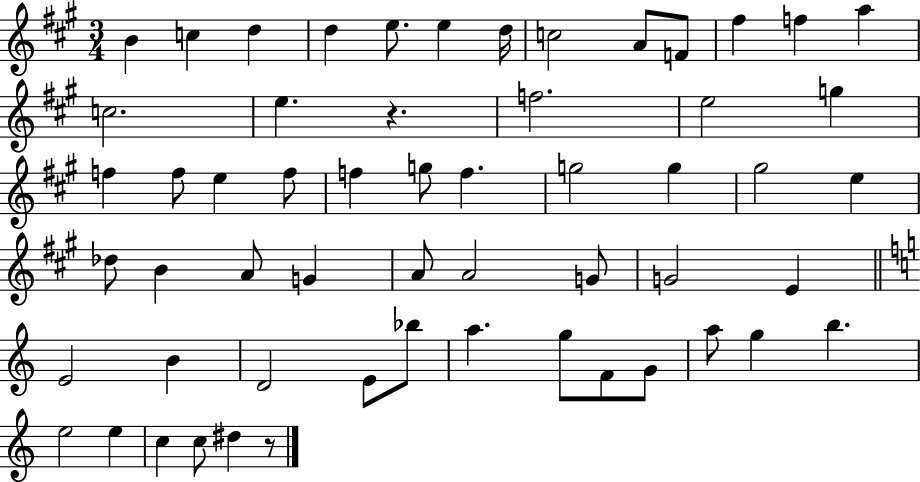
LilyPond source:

{
  \clef treble
  \numericTimeSignature
  \time 3/4
  \key a \major
  b'4 c''4 d''4 | d''4 e''8. e''4 d''16 | c''2 a'8 f'8 | fis''4 f''4 a''4 | \break c''2. | e''4. r4. | f''2. | e''2 g''4 | \break f''4 f''8 e''4 f''8 | f''4 g''8 f''4. | g''2 g''4 | gis''2 e''4 | \break des''8 b'4 a'8 g'4 | a'8 a'2 g'8 | g'2 e'4 | \bar "||" \break \key c \major e'2 b'4 | d'2 e'8 bes''8 | a''4. g''8 f'8 g'8 | a''8 g''4 b''4. | \break e''2 e''4 | c''4 c''8 dis''4 r8 | \bar "|."
}